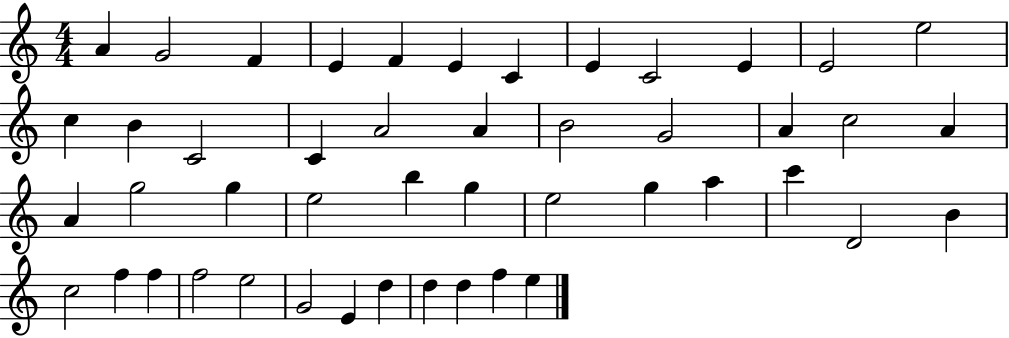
X:1
T:
M:4/4
L:1/8
K:C
A2 G4 F2 | E2 F2 E2 C2 | E2 C4 E2 | E4 e4 |
c2 B2 C4 | C2 A4 A2 | B4 G4 | A2 c4 A2 |
A2 g4 g2 | e4 b2 g2 | e4 g2 a2 | c'2 D4 B2 |
c4 f2 f2 | f4 e4 | G4 E2 d2 | d2 d2 f2 e2 |]